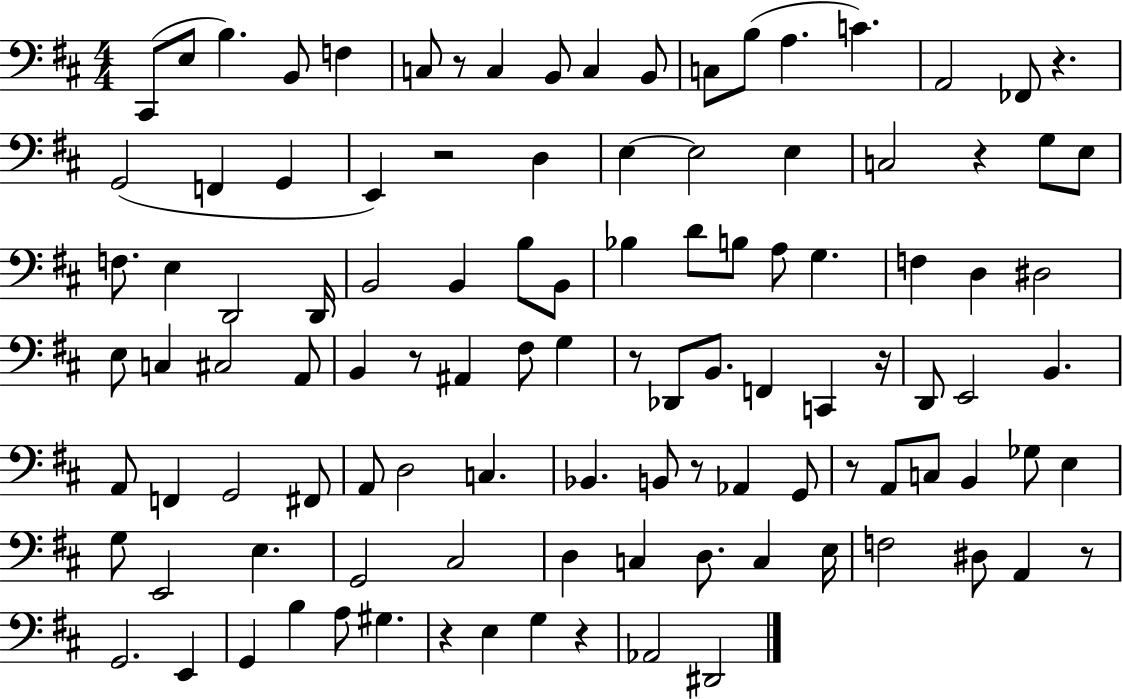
C#2/e E3/e B3/q. B2/e F3/q C3/e R/e C3/q B2/e C3/q B2/e C3/e B3/e A3/q. C4/q. A2/h Fb2/e R/q. G2/h F2/q G2/q E2/q R/h D3/q E3/q E3/h E3/q C3/h R/q G3/e E3/e F3/e. E3/q D2/h D2/s B2/h B2/q B3/e B2/e Bb3/q D4/e B3/e A3/e G3/q. F3/q D3/q D#3/h E3/e C3/q C#3/h A2/e B2/q R/e A#2/q F#3/e G3/q R/e Db2/e B2/e. F2/q C2/q R/s D2/e E2/h B2/q. A2/e F2/q G2/h F#2/e A2/e D3/h C3/q. Bb2/q. B2/e R/e Ab2/q G2/e R/e A2/e C3/e B2/q Gb3/e E3/q G3/e E2/h E3/q. G2/h C#3/h D3/q C3/q D3/e. C3/q E3/s F3/h D#3/e A2/q R/e G2/h. E2/q G2/q B3/q A3/e G#3/q. R/q E3/q G3/q R/q Ab2/h D#2/h